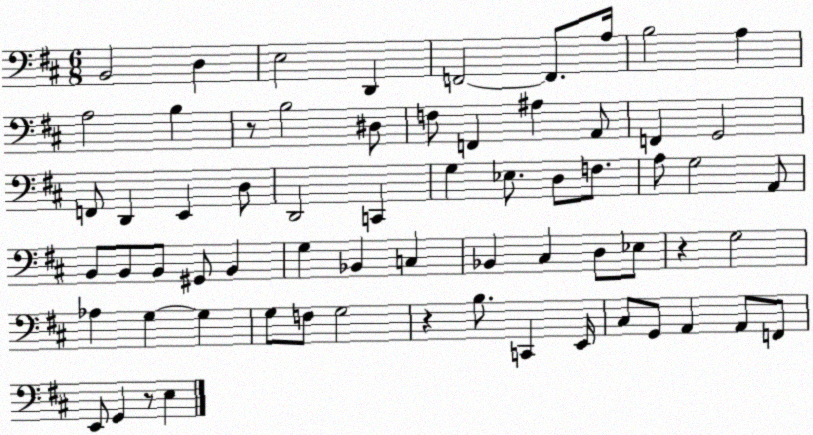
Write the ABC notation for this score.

X:1
T:
M:6/8
L:1/8
K:D clef=bass
B,,4 D,2 | E,4 D,,2 | =F,,4- =F,,3/2 A,/2 | B,4 A,2 |
A,4 B,2 | z B,4 ^D, | =F, =F,,2 ^A,2 =A,, | =F,,2 G,,4 |
=F,, D,,2 E,,2 D, | D,,4 =C,,2 | G,2 _E,3/2 D, =F,3/2 | A, G,4 A,, |
B,, B,, B,, ^G,, B,,2 | G,2 _B,,2 =C,2 | _B,,2 C,2 D, _E, | z2 G,4 |
_A,2 G,2- G,2 | G, =F, G,4 | z2 B,3/2 =C,,2 E,,/2 | C, G,, A,,2 A,, =F,, |
E,, G,,2 z E,2 |]